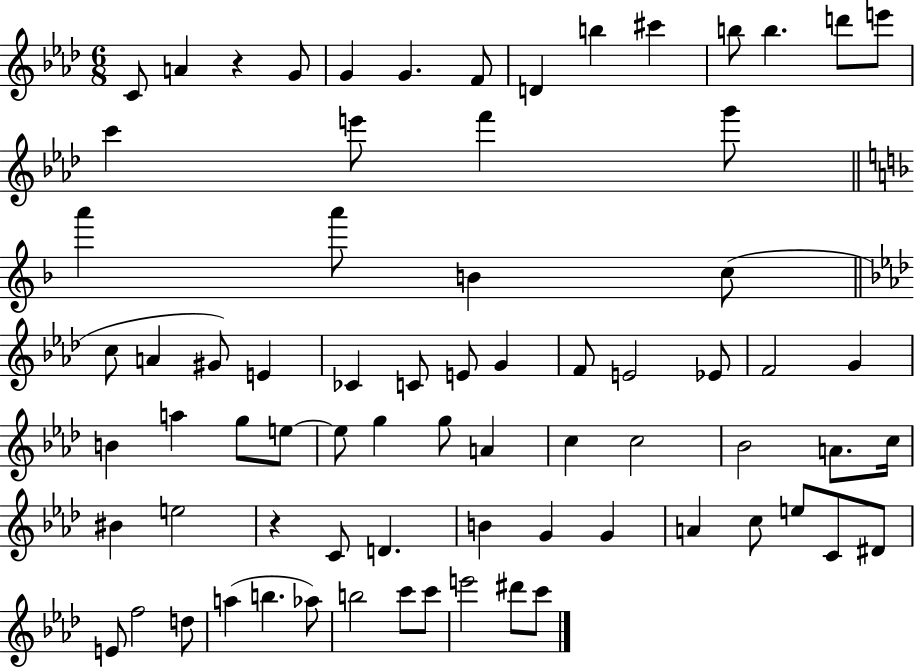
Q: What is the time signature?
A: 6/8